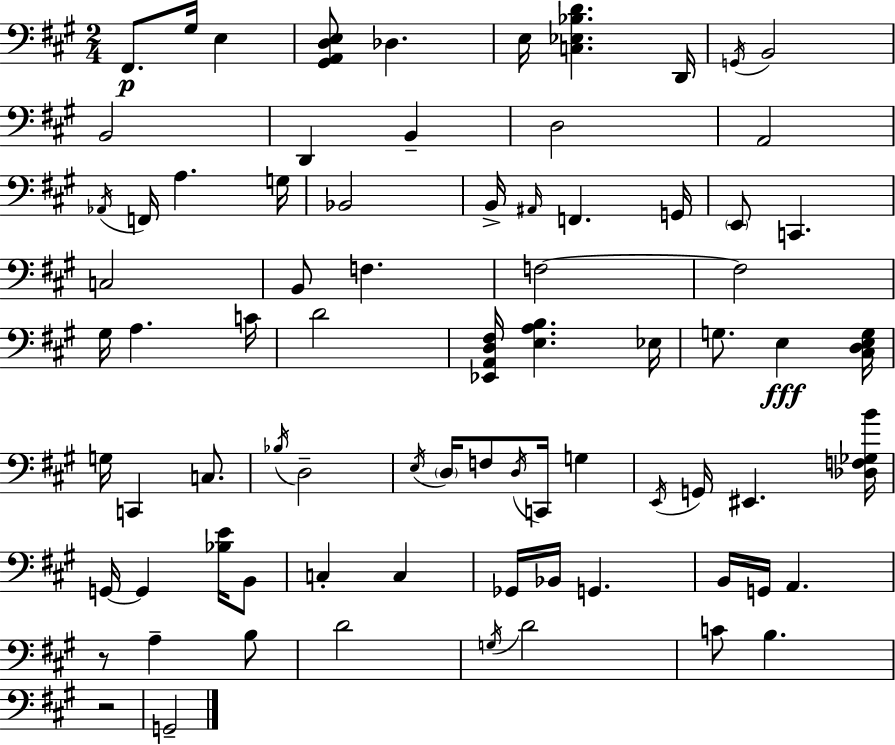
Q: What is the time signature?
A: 2/4